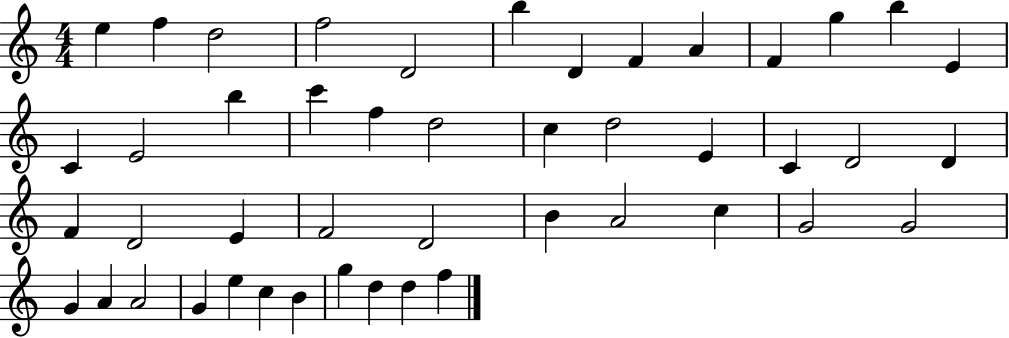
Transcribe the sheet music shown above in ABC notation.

X:1
T:
M:4/4
L:1/8
K:C
e2 f2 d4 | f4 D4 | b2 D2 F2 A2 | F2 g2 b2 E2 |
C2 E4 b2 | c'2 f2 d4 | c2 d4 E2 | C2 D4 D2 |
F2 D4 E2 | F4 D4 | B2 A4 c2 | G4 G4 |
G2 A2 A4 | G2 e2 c2 B2 | g2 d2 d2 f2 |]